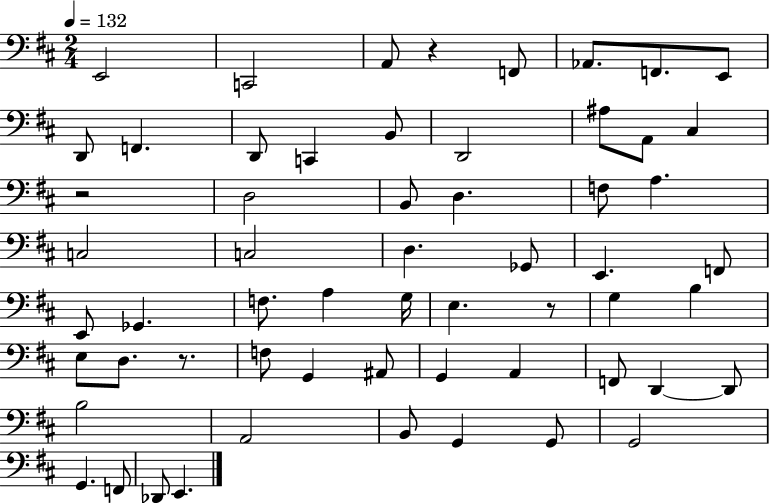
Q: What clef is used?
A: bass